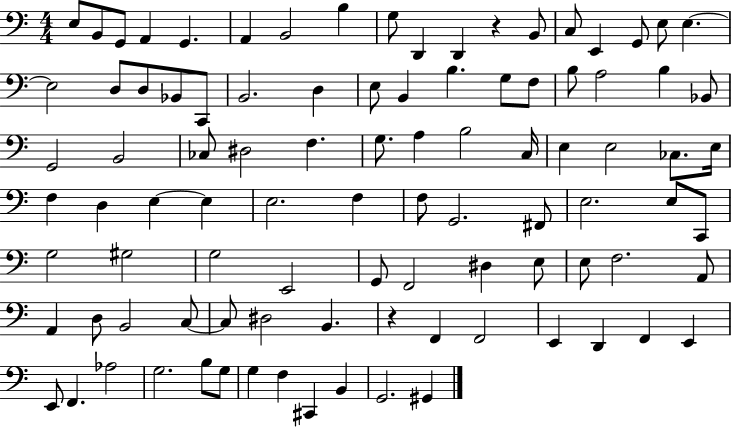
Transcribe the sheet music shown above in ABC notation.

X:1
T:
M:4/4
L:1/8
K:C clef=bass
E, B,, G,, A,,2 G,,3 | A,,2 B,,4 B,2 | G, D,,2 D,,2 z2 B,, | C, E,,2 G,, E, E,3- |
E,4 D, D, _B,, C,, | B,,6 D,2 | E, B,,2 B,3 G, F, | B, A,4 B,2 _B,, |
G,,4 B,,4 | _C, ^D,4 F,3 | G,3/2 A,2 B,4 C,/2 | E,2 E,4 _C,3/2 E,/2 |
F,2 D,2 E,2- E,2 | E,6 F,2 | F, G,,6 ^F,, | E,6 E, C,, |
G,4 ^G,4 | G,4 E,,4 | G,, F,,4 ^D,2 E, | E, F,6 A,, |
A,,2 D, B,,4 C,- | C, ^D,4 B,,3 | z2 F,,2 F,,4 | E,,2 D,,2 F,,2 E,,2 |
E,, F,,3 _A,4 | G,6 B, G, | G,2 F,2 ^C,,2 B,,2 | G,,6 ^G,,2 |]